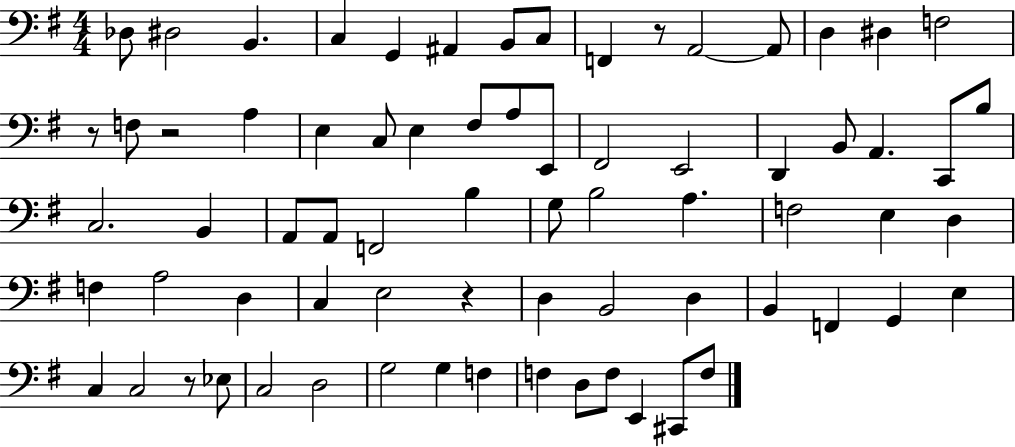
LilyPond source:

{
  \clef bass
  \numericTimeSignature
  \time 4/4
  \key g \major
  des8 dis2 b,4. | c4 g,4 ais,4 b,8 c8 | f,4 r8 a,2~ a,8 | d4 dis4 f2 | \break r8 f8 r2 a4 | e4 c8 e4 fis8 a8 e,8 | fis,2 e,2 | d,4 b,8 a,4. c,8 b8 | \break c2. b,4 | a,8 a,8 f,2 b4 | g8 b2 a4. | f2 e4 d4 | \break f4 a2 d4 | c4 e2 r4 | d4 b,2 d4 | b,4 f,4 g,4 e4 | \break c4 c2 r8 ees8 | c2 d2 | g2 g4 f4 | f4 d8 f8 e,4 cis,8 f8 | \break \bar "|."
}